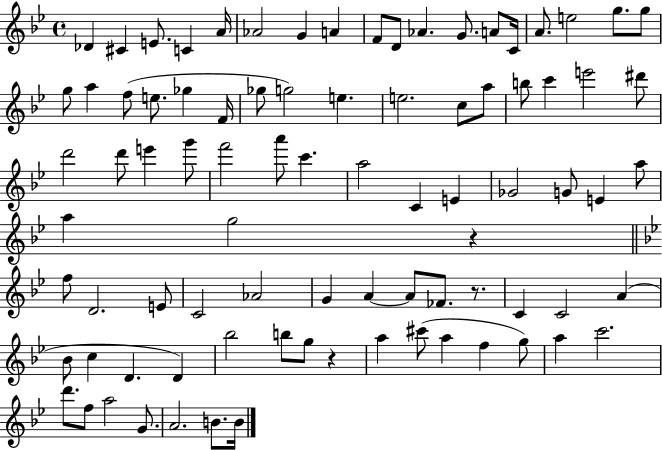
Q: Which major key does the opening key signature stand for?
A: Bb major